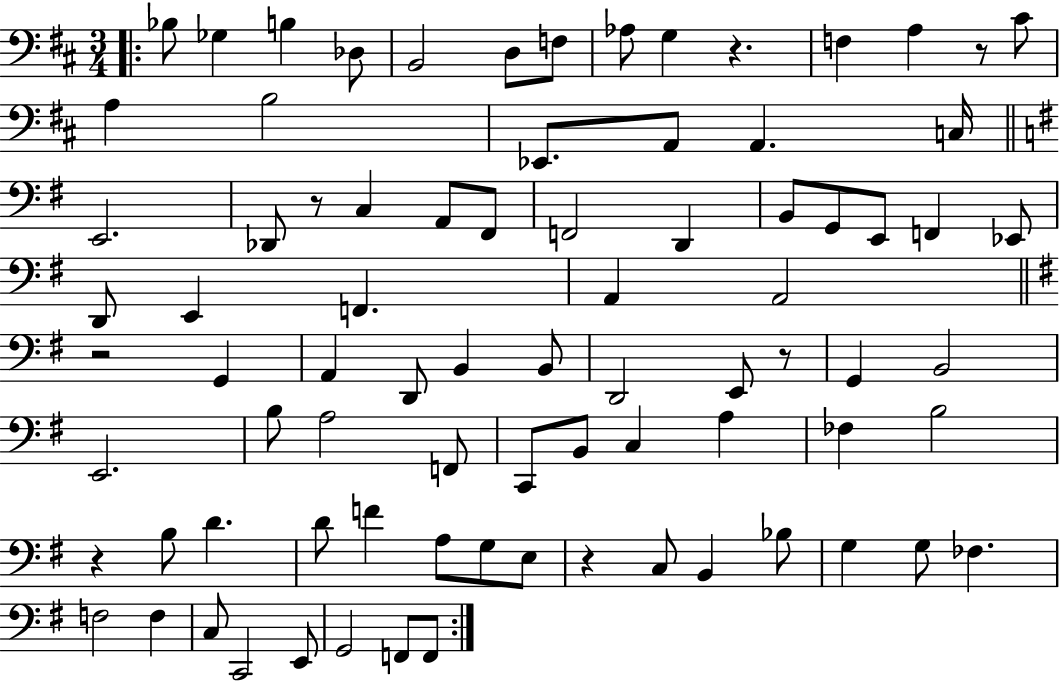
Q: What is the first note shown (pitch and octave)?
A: Bb3